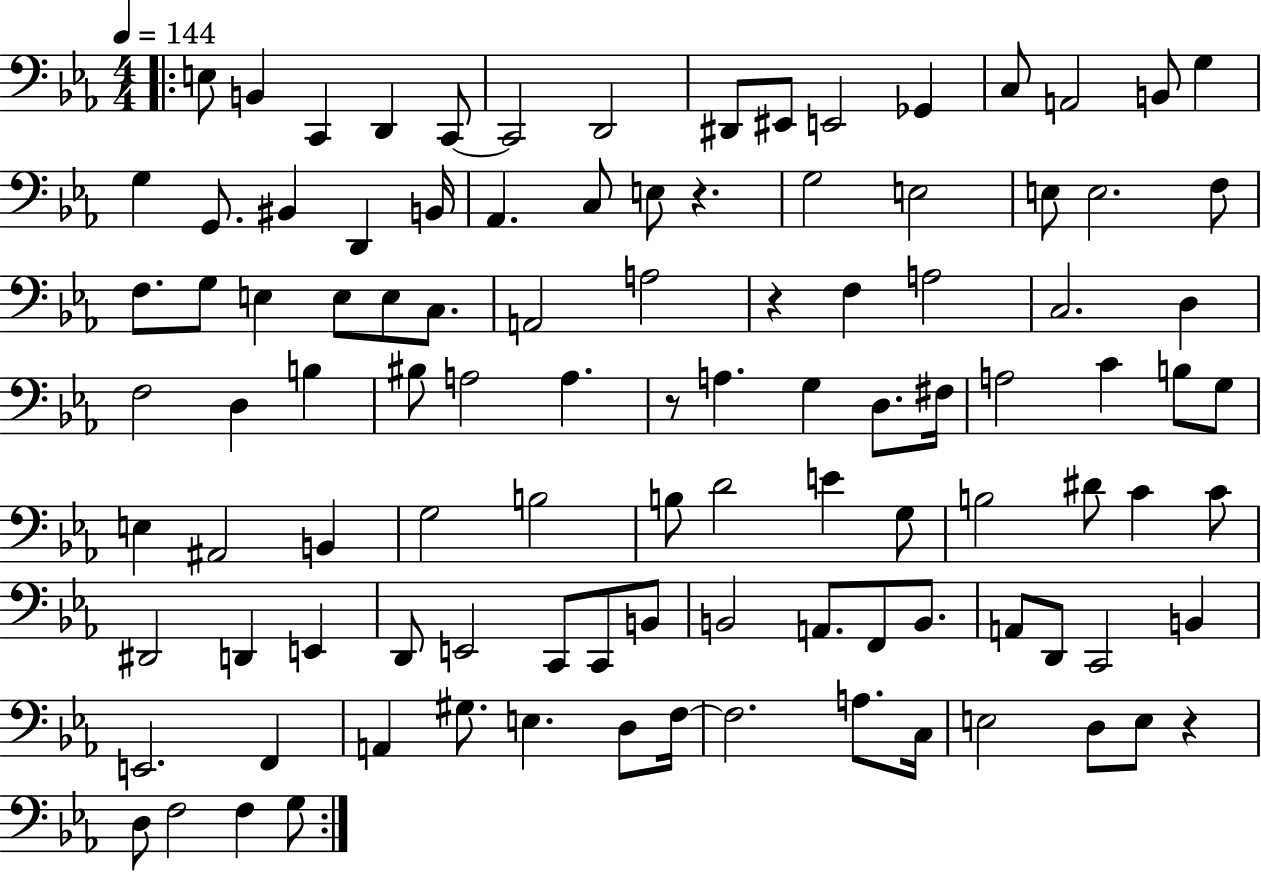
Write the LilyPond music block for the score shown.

{
  \clef bass
  \numericTimeSignature
  \time 4/4
  \key ees \major
  \tempo 4 = 144
  \repeat volta 2 { \bar ".|:" e8 b,4 c,4 d,4 c,8~ | c,2 d,2 | dis,8 eis,8 e,2 ges,4 | c8 a,2 b,8 g4 | \break g4 g,8. bis,4 d,4 b,16 | aes,4. c8 e8 r4. | g2 e2 | e8 e2. f8 | \break f8. g8 e4 e8 e8 c8. | a,2 a2 | r4 f4 a2 | c2. d4 | \break f2 d4 b4 | bis8 a2 a4. | r8 a4. g4 d8. fis16 | a2 c'4 b8 g8 | \break e4 ais,2 b,4 | g2 b2 | b8 d'2 e'4 g8 | b2 dis'8 c'4 c'8 | \break dis,2 d,4 e,4 | d,8 e,2 c,8 c,8 b,8 | b,2 a,8. f,8 b,8. | a,8 d,8 c,2 b,4 | \break e,2. f,4 | a,4 gis8. e4. d8 f16~ | f2. a8. c16 | e2 d8 e8 r4 | \break d8 f2 f4 g8 | }
}